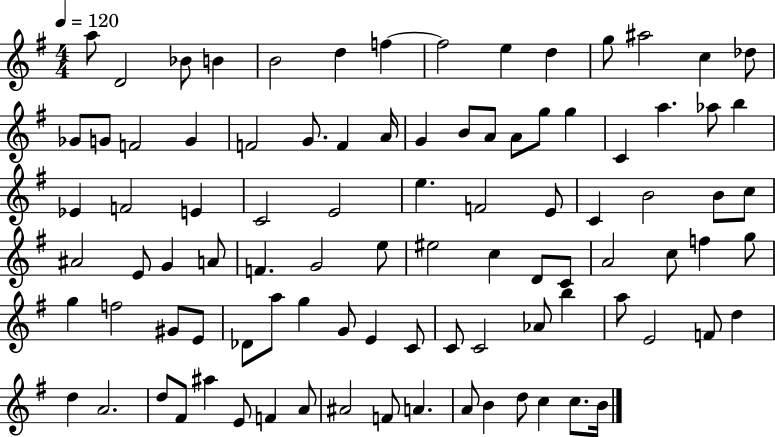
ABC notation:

X:1
T:
M:4/4
L:1/8
Q:1/4=120
K:G
a D4 _B =B2 | B4 d2 =f2- | =f4 e2 d2 | g ^a4 c2 _d |
_G =G =F4 =G2 | =F4 G3/2 =F2 A/2 | G2 B A A g g2 | C2 a3 _a b2 |
_E2 =F4 =E2 | C4 E4 | e3 =F4 E | C2 B4 B c |
^A4 E G2 =A | =F3 G4 e | ^e4 c2 D C | A4 c =f2 g |
g2 =f4 ^G E | _D a g2 G E2 C | C C4 _A b2 | a E4 =F d2 |
d2 A6 | d F ^a2 E =F2 =A | ^A4 =F =A3 | A B2 d c2 c3/2 B/2 |]